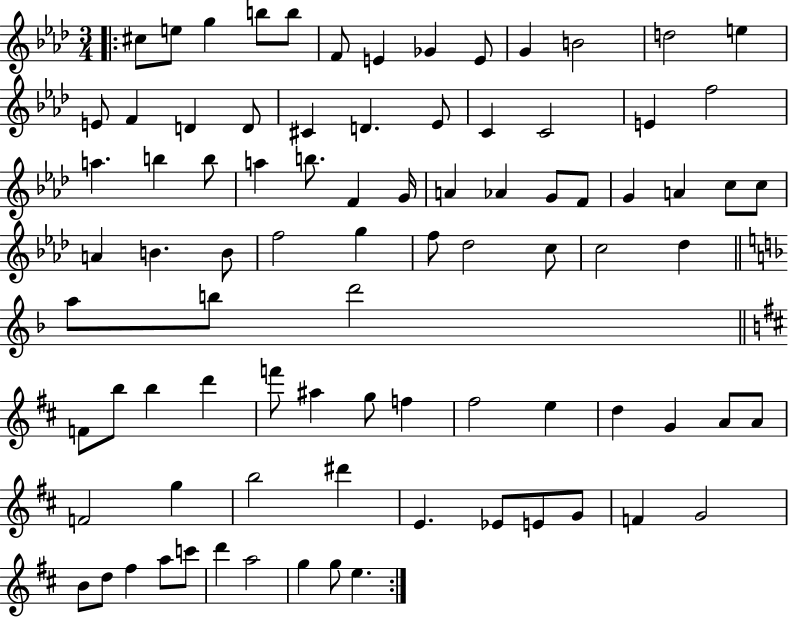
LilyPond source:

{
  \clef treble
  \numericTimeSignature
  \time 3/4
  \key aes \major
  \repeat volta 2 { \bar ".|:" cis''8 e''8 g''4 b''8 b''8 | f'8 e'4 ges'4 e'8 | g'4 b'2 | d''2 e''4 | \break e'8 f'4 d'4 d'8 | cis'4 d'4. ees'8 | c'4 c'2 | e'4 f''2 | \break a''4. b''4 b''8 | a''4 b''8. f'4 g'16 | a'4 aes'4 g'8 f'8 | g'4 a'4 c''8 c''8 | \break a'4 b'4. b'8 | f''2 g''4 | f''8 des''2 c''8 | c''2 des''4 | \break \bar "||" \break \key d \minor a''8 b''8 d'''2 | \bar "||" \break \key b \minor f'8 b''8 b''4 d'''4 | f'''8 ais''4 g''8 f''4 | fis''2 e''4 | d''4 g'4 a'8 a'8 | \break f'2 g''4 | b''2 dis'''4 | e'4. ees'8 e'8 g'8 | f'4 g'2 | \break b'8 d''8 fis''4 a''8 c'''8 | d'''4 a''2 | g''4 g''8 e''4. | }
}